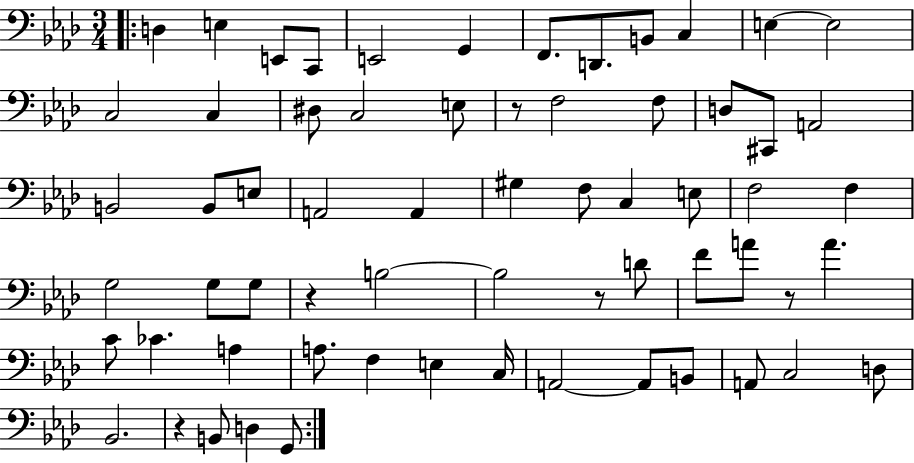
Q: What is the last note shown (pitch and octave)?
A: G2